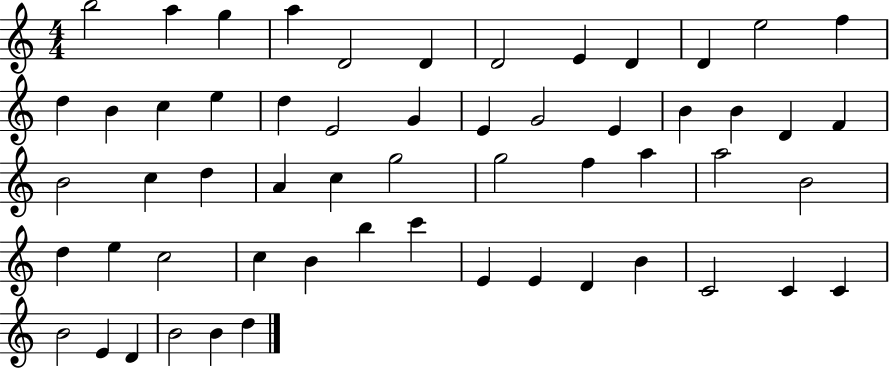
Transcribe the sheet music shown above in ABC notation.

X:1
T:
M:4/4
L:1/8
K:C
b4 a2 g2 | a2 D4 D2 | D4 E2 D2 | D2 e4 f2 |
d2 B2 c2 e2 | d2 E4 G2 | E2 G4 E2 | B2 B2 D2 F2 |
B4 c2 d2 | A2 c2 g4 | g4 f2 a2 | a4 B4 |
d2 e2 c4 | c2 B2 b2 c'2 | E2 E2 D2 B2 | C4 C2 C2 |
B4 E2 D2 | B4 B2 d2 |]